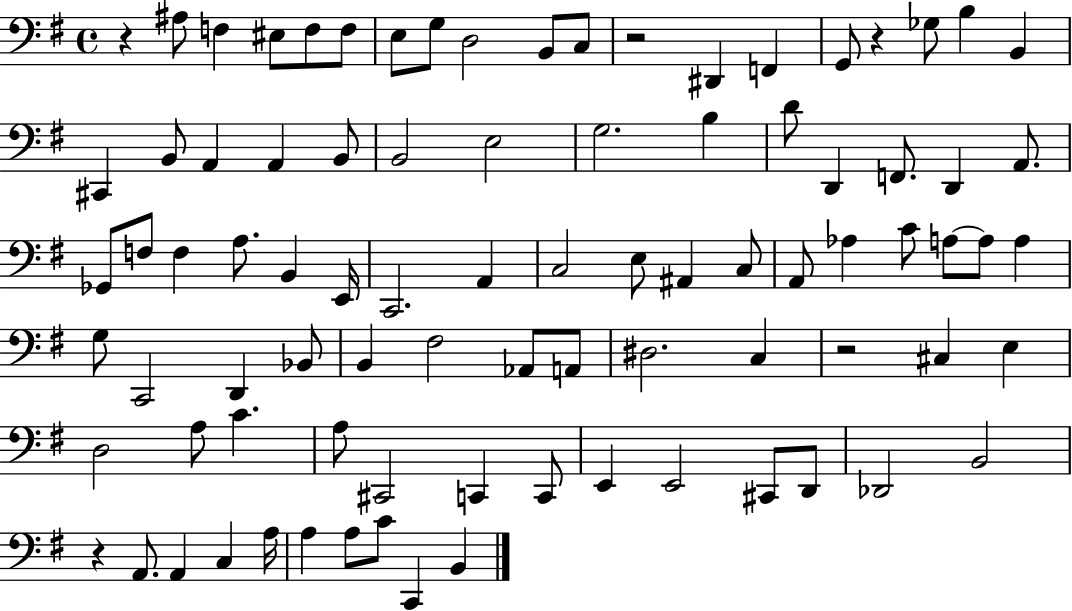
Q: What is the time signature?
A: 4/4